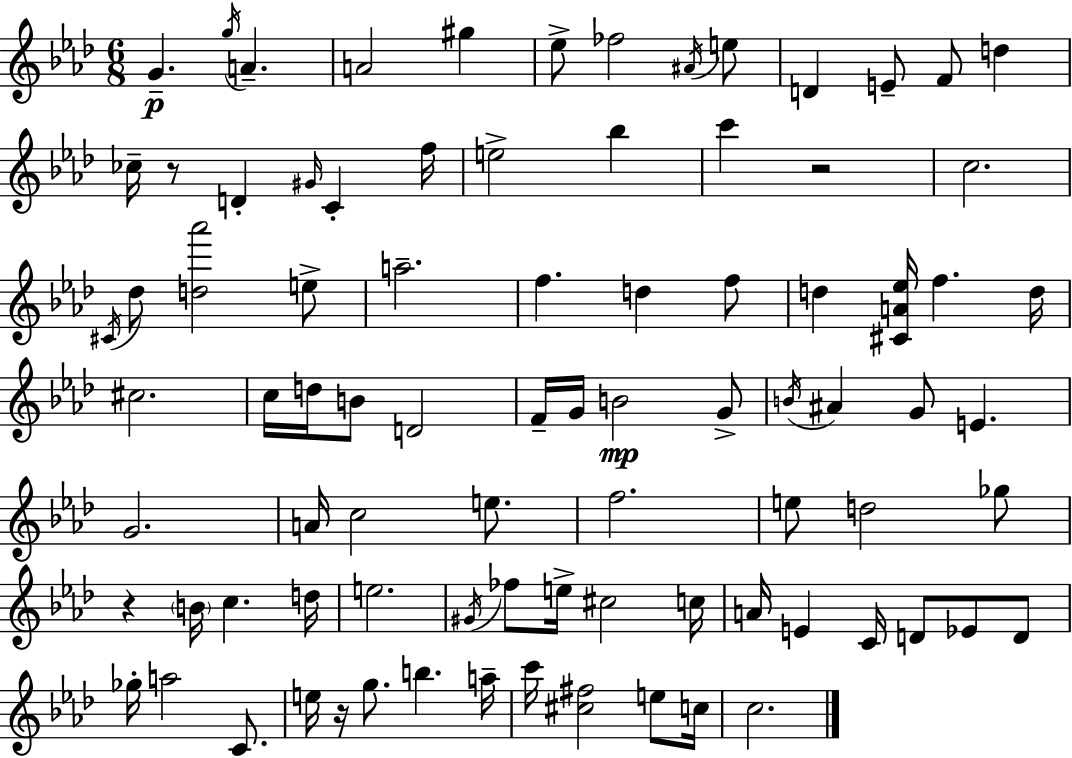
X:1
T:
M:6/8
L:1/8
K:Fm
!p!!tenuto!G3 {/g/2} !tenuto!=A3 | =A4 ^g2 | !accent!e _f4 {/^A/2} =e | =D2 !tenuto!=E F =d2 |
!tenuto!_c/2 z .=D2 {^G/2} .=C2 f/2 | !accent!=e4 b2 | c'2 z4 | c6 |
{/^C/2} d [=da']4 !accent!=e | !tenuto!=a6 | f3 =d2 f | =d2 [^C=Ae]/2 f3 =d/2 |
^c6 | c/2 =d/2 =B =D4 | !tenuto!F/2 G/2 !mp!=B4 !accent!G | {/=B/2} ^A2 G =E3 |
G6 | =A/2 c4 =e3/2 | f6 | =e =d4 _g |
z2 =B/2 c3 =d/2 | =e6 | {/^G/2} _f !accent!=e/2 ^c4 =c/2 | =A/2 =E2 C/2 =D _E =D |
._g/2 =a4 C3/2 | =e/2 z/2 g3/2 =b3 !tenuto!=a/2 | c'/2 [^c^f]4 =e =c/2 | c6 |]